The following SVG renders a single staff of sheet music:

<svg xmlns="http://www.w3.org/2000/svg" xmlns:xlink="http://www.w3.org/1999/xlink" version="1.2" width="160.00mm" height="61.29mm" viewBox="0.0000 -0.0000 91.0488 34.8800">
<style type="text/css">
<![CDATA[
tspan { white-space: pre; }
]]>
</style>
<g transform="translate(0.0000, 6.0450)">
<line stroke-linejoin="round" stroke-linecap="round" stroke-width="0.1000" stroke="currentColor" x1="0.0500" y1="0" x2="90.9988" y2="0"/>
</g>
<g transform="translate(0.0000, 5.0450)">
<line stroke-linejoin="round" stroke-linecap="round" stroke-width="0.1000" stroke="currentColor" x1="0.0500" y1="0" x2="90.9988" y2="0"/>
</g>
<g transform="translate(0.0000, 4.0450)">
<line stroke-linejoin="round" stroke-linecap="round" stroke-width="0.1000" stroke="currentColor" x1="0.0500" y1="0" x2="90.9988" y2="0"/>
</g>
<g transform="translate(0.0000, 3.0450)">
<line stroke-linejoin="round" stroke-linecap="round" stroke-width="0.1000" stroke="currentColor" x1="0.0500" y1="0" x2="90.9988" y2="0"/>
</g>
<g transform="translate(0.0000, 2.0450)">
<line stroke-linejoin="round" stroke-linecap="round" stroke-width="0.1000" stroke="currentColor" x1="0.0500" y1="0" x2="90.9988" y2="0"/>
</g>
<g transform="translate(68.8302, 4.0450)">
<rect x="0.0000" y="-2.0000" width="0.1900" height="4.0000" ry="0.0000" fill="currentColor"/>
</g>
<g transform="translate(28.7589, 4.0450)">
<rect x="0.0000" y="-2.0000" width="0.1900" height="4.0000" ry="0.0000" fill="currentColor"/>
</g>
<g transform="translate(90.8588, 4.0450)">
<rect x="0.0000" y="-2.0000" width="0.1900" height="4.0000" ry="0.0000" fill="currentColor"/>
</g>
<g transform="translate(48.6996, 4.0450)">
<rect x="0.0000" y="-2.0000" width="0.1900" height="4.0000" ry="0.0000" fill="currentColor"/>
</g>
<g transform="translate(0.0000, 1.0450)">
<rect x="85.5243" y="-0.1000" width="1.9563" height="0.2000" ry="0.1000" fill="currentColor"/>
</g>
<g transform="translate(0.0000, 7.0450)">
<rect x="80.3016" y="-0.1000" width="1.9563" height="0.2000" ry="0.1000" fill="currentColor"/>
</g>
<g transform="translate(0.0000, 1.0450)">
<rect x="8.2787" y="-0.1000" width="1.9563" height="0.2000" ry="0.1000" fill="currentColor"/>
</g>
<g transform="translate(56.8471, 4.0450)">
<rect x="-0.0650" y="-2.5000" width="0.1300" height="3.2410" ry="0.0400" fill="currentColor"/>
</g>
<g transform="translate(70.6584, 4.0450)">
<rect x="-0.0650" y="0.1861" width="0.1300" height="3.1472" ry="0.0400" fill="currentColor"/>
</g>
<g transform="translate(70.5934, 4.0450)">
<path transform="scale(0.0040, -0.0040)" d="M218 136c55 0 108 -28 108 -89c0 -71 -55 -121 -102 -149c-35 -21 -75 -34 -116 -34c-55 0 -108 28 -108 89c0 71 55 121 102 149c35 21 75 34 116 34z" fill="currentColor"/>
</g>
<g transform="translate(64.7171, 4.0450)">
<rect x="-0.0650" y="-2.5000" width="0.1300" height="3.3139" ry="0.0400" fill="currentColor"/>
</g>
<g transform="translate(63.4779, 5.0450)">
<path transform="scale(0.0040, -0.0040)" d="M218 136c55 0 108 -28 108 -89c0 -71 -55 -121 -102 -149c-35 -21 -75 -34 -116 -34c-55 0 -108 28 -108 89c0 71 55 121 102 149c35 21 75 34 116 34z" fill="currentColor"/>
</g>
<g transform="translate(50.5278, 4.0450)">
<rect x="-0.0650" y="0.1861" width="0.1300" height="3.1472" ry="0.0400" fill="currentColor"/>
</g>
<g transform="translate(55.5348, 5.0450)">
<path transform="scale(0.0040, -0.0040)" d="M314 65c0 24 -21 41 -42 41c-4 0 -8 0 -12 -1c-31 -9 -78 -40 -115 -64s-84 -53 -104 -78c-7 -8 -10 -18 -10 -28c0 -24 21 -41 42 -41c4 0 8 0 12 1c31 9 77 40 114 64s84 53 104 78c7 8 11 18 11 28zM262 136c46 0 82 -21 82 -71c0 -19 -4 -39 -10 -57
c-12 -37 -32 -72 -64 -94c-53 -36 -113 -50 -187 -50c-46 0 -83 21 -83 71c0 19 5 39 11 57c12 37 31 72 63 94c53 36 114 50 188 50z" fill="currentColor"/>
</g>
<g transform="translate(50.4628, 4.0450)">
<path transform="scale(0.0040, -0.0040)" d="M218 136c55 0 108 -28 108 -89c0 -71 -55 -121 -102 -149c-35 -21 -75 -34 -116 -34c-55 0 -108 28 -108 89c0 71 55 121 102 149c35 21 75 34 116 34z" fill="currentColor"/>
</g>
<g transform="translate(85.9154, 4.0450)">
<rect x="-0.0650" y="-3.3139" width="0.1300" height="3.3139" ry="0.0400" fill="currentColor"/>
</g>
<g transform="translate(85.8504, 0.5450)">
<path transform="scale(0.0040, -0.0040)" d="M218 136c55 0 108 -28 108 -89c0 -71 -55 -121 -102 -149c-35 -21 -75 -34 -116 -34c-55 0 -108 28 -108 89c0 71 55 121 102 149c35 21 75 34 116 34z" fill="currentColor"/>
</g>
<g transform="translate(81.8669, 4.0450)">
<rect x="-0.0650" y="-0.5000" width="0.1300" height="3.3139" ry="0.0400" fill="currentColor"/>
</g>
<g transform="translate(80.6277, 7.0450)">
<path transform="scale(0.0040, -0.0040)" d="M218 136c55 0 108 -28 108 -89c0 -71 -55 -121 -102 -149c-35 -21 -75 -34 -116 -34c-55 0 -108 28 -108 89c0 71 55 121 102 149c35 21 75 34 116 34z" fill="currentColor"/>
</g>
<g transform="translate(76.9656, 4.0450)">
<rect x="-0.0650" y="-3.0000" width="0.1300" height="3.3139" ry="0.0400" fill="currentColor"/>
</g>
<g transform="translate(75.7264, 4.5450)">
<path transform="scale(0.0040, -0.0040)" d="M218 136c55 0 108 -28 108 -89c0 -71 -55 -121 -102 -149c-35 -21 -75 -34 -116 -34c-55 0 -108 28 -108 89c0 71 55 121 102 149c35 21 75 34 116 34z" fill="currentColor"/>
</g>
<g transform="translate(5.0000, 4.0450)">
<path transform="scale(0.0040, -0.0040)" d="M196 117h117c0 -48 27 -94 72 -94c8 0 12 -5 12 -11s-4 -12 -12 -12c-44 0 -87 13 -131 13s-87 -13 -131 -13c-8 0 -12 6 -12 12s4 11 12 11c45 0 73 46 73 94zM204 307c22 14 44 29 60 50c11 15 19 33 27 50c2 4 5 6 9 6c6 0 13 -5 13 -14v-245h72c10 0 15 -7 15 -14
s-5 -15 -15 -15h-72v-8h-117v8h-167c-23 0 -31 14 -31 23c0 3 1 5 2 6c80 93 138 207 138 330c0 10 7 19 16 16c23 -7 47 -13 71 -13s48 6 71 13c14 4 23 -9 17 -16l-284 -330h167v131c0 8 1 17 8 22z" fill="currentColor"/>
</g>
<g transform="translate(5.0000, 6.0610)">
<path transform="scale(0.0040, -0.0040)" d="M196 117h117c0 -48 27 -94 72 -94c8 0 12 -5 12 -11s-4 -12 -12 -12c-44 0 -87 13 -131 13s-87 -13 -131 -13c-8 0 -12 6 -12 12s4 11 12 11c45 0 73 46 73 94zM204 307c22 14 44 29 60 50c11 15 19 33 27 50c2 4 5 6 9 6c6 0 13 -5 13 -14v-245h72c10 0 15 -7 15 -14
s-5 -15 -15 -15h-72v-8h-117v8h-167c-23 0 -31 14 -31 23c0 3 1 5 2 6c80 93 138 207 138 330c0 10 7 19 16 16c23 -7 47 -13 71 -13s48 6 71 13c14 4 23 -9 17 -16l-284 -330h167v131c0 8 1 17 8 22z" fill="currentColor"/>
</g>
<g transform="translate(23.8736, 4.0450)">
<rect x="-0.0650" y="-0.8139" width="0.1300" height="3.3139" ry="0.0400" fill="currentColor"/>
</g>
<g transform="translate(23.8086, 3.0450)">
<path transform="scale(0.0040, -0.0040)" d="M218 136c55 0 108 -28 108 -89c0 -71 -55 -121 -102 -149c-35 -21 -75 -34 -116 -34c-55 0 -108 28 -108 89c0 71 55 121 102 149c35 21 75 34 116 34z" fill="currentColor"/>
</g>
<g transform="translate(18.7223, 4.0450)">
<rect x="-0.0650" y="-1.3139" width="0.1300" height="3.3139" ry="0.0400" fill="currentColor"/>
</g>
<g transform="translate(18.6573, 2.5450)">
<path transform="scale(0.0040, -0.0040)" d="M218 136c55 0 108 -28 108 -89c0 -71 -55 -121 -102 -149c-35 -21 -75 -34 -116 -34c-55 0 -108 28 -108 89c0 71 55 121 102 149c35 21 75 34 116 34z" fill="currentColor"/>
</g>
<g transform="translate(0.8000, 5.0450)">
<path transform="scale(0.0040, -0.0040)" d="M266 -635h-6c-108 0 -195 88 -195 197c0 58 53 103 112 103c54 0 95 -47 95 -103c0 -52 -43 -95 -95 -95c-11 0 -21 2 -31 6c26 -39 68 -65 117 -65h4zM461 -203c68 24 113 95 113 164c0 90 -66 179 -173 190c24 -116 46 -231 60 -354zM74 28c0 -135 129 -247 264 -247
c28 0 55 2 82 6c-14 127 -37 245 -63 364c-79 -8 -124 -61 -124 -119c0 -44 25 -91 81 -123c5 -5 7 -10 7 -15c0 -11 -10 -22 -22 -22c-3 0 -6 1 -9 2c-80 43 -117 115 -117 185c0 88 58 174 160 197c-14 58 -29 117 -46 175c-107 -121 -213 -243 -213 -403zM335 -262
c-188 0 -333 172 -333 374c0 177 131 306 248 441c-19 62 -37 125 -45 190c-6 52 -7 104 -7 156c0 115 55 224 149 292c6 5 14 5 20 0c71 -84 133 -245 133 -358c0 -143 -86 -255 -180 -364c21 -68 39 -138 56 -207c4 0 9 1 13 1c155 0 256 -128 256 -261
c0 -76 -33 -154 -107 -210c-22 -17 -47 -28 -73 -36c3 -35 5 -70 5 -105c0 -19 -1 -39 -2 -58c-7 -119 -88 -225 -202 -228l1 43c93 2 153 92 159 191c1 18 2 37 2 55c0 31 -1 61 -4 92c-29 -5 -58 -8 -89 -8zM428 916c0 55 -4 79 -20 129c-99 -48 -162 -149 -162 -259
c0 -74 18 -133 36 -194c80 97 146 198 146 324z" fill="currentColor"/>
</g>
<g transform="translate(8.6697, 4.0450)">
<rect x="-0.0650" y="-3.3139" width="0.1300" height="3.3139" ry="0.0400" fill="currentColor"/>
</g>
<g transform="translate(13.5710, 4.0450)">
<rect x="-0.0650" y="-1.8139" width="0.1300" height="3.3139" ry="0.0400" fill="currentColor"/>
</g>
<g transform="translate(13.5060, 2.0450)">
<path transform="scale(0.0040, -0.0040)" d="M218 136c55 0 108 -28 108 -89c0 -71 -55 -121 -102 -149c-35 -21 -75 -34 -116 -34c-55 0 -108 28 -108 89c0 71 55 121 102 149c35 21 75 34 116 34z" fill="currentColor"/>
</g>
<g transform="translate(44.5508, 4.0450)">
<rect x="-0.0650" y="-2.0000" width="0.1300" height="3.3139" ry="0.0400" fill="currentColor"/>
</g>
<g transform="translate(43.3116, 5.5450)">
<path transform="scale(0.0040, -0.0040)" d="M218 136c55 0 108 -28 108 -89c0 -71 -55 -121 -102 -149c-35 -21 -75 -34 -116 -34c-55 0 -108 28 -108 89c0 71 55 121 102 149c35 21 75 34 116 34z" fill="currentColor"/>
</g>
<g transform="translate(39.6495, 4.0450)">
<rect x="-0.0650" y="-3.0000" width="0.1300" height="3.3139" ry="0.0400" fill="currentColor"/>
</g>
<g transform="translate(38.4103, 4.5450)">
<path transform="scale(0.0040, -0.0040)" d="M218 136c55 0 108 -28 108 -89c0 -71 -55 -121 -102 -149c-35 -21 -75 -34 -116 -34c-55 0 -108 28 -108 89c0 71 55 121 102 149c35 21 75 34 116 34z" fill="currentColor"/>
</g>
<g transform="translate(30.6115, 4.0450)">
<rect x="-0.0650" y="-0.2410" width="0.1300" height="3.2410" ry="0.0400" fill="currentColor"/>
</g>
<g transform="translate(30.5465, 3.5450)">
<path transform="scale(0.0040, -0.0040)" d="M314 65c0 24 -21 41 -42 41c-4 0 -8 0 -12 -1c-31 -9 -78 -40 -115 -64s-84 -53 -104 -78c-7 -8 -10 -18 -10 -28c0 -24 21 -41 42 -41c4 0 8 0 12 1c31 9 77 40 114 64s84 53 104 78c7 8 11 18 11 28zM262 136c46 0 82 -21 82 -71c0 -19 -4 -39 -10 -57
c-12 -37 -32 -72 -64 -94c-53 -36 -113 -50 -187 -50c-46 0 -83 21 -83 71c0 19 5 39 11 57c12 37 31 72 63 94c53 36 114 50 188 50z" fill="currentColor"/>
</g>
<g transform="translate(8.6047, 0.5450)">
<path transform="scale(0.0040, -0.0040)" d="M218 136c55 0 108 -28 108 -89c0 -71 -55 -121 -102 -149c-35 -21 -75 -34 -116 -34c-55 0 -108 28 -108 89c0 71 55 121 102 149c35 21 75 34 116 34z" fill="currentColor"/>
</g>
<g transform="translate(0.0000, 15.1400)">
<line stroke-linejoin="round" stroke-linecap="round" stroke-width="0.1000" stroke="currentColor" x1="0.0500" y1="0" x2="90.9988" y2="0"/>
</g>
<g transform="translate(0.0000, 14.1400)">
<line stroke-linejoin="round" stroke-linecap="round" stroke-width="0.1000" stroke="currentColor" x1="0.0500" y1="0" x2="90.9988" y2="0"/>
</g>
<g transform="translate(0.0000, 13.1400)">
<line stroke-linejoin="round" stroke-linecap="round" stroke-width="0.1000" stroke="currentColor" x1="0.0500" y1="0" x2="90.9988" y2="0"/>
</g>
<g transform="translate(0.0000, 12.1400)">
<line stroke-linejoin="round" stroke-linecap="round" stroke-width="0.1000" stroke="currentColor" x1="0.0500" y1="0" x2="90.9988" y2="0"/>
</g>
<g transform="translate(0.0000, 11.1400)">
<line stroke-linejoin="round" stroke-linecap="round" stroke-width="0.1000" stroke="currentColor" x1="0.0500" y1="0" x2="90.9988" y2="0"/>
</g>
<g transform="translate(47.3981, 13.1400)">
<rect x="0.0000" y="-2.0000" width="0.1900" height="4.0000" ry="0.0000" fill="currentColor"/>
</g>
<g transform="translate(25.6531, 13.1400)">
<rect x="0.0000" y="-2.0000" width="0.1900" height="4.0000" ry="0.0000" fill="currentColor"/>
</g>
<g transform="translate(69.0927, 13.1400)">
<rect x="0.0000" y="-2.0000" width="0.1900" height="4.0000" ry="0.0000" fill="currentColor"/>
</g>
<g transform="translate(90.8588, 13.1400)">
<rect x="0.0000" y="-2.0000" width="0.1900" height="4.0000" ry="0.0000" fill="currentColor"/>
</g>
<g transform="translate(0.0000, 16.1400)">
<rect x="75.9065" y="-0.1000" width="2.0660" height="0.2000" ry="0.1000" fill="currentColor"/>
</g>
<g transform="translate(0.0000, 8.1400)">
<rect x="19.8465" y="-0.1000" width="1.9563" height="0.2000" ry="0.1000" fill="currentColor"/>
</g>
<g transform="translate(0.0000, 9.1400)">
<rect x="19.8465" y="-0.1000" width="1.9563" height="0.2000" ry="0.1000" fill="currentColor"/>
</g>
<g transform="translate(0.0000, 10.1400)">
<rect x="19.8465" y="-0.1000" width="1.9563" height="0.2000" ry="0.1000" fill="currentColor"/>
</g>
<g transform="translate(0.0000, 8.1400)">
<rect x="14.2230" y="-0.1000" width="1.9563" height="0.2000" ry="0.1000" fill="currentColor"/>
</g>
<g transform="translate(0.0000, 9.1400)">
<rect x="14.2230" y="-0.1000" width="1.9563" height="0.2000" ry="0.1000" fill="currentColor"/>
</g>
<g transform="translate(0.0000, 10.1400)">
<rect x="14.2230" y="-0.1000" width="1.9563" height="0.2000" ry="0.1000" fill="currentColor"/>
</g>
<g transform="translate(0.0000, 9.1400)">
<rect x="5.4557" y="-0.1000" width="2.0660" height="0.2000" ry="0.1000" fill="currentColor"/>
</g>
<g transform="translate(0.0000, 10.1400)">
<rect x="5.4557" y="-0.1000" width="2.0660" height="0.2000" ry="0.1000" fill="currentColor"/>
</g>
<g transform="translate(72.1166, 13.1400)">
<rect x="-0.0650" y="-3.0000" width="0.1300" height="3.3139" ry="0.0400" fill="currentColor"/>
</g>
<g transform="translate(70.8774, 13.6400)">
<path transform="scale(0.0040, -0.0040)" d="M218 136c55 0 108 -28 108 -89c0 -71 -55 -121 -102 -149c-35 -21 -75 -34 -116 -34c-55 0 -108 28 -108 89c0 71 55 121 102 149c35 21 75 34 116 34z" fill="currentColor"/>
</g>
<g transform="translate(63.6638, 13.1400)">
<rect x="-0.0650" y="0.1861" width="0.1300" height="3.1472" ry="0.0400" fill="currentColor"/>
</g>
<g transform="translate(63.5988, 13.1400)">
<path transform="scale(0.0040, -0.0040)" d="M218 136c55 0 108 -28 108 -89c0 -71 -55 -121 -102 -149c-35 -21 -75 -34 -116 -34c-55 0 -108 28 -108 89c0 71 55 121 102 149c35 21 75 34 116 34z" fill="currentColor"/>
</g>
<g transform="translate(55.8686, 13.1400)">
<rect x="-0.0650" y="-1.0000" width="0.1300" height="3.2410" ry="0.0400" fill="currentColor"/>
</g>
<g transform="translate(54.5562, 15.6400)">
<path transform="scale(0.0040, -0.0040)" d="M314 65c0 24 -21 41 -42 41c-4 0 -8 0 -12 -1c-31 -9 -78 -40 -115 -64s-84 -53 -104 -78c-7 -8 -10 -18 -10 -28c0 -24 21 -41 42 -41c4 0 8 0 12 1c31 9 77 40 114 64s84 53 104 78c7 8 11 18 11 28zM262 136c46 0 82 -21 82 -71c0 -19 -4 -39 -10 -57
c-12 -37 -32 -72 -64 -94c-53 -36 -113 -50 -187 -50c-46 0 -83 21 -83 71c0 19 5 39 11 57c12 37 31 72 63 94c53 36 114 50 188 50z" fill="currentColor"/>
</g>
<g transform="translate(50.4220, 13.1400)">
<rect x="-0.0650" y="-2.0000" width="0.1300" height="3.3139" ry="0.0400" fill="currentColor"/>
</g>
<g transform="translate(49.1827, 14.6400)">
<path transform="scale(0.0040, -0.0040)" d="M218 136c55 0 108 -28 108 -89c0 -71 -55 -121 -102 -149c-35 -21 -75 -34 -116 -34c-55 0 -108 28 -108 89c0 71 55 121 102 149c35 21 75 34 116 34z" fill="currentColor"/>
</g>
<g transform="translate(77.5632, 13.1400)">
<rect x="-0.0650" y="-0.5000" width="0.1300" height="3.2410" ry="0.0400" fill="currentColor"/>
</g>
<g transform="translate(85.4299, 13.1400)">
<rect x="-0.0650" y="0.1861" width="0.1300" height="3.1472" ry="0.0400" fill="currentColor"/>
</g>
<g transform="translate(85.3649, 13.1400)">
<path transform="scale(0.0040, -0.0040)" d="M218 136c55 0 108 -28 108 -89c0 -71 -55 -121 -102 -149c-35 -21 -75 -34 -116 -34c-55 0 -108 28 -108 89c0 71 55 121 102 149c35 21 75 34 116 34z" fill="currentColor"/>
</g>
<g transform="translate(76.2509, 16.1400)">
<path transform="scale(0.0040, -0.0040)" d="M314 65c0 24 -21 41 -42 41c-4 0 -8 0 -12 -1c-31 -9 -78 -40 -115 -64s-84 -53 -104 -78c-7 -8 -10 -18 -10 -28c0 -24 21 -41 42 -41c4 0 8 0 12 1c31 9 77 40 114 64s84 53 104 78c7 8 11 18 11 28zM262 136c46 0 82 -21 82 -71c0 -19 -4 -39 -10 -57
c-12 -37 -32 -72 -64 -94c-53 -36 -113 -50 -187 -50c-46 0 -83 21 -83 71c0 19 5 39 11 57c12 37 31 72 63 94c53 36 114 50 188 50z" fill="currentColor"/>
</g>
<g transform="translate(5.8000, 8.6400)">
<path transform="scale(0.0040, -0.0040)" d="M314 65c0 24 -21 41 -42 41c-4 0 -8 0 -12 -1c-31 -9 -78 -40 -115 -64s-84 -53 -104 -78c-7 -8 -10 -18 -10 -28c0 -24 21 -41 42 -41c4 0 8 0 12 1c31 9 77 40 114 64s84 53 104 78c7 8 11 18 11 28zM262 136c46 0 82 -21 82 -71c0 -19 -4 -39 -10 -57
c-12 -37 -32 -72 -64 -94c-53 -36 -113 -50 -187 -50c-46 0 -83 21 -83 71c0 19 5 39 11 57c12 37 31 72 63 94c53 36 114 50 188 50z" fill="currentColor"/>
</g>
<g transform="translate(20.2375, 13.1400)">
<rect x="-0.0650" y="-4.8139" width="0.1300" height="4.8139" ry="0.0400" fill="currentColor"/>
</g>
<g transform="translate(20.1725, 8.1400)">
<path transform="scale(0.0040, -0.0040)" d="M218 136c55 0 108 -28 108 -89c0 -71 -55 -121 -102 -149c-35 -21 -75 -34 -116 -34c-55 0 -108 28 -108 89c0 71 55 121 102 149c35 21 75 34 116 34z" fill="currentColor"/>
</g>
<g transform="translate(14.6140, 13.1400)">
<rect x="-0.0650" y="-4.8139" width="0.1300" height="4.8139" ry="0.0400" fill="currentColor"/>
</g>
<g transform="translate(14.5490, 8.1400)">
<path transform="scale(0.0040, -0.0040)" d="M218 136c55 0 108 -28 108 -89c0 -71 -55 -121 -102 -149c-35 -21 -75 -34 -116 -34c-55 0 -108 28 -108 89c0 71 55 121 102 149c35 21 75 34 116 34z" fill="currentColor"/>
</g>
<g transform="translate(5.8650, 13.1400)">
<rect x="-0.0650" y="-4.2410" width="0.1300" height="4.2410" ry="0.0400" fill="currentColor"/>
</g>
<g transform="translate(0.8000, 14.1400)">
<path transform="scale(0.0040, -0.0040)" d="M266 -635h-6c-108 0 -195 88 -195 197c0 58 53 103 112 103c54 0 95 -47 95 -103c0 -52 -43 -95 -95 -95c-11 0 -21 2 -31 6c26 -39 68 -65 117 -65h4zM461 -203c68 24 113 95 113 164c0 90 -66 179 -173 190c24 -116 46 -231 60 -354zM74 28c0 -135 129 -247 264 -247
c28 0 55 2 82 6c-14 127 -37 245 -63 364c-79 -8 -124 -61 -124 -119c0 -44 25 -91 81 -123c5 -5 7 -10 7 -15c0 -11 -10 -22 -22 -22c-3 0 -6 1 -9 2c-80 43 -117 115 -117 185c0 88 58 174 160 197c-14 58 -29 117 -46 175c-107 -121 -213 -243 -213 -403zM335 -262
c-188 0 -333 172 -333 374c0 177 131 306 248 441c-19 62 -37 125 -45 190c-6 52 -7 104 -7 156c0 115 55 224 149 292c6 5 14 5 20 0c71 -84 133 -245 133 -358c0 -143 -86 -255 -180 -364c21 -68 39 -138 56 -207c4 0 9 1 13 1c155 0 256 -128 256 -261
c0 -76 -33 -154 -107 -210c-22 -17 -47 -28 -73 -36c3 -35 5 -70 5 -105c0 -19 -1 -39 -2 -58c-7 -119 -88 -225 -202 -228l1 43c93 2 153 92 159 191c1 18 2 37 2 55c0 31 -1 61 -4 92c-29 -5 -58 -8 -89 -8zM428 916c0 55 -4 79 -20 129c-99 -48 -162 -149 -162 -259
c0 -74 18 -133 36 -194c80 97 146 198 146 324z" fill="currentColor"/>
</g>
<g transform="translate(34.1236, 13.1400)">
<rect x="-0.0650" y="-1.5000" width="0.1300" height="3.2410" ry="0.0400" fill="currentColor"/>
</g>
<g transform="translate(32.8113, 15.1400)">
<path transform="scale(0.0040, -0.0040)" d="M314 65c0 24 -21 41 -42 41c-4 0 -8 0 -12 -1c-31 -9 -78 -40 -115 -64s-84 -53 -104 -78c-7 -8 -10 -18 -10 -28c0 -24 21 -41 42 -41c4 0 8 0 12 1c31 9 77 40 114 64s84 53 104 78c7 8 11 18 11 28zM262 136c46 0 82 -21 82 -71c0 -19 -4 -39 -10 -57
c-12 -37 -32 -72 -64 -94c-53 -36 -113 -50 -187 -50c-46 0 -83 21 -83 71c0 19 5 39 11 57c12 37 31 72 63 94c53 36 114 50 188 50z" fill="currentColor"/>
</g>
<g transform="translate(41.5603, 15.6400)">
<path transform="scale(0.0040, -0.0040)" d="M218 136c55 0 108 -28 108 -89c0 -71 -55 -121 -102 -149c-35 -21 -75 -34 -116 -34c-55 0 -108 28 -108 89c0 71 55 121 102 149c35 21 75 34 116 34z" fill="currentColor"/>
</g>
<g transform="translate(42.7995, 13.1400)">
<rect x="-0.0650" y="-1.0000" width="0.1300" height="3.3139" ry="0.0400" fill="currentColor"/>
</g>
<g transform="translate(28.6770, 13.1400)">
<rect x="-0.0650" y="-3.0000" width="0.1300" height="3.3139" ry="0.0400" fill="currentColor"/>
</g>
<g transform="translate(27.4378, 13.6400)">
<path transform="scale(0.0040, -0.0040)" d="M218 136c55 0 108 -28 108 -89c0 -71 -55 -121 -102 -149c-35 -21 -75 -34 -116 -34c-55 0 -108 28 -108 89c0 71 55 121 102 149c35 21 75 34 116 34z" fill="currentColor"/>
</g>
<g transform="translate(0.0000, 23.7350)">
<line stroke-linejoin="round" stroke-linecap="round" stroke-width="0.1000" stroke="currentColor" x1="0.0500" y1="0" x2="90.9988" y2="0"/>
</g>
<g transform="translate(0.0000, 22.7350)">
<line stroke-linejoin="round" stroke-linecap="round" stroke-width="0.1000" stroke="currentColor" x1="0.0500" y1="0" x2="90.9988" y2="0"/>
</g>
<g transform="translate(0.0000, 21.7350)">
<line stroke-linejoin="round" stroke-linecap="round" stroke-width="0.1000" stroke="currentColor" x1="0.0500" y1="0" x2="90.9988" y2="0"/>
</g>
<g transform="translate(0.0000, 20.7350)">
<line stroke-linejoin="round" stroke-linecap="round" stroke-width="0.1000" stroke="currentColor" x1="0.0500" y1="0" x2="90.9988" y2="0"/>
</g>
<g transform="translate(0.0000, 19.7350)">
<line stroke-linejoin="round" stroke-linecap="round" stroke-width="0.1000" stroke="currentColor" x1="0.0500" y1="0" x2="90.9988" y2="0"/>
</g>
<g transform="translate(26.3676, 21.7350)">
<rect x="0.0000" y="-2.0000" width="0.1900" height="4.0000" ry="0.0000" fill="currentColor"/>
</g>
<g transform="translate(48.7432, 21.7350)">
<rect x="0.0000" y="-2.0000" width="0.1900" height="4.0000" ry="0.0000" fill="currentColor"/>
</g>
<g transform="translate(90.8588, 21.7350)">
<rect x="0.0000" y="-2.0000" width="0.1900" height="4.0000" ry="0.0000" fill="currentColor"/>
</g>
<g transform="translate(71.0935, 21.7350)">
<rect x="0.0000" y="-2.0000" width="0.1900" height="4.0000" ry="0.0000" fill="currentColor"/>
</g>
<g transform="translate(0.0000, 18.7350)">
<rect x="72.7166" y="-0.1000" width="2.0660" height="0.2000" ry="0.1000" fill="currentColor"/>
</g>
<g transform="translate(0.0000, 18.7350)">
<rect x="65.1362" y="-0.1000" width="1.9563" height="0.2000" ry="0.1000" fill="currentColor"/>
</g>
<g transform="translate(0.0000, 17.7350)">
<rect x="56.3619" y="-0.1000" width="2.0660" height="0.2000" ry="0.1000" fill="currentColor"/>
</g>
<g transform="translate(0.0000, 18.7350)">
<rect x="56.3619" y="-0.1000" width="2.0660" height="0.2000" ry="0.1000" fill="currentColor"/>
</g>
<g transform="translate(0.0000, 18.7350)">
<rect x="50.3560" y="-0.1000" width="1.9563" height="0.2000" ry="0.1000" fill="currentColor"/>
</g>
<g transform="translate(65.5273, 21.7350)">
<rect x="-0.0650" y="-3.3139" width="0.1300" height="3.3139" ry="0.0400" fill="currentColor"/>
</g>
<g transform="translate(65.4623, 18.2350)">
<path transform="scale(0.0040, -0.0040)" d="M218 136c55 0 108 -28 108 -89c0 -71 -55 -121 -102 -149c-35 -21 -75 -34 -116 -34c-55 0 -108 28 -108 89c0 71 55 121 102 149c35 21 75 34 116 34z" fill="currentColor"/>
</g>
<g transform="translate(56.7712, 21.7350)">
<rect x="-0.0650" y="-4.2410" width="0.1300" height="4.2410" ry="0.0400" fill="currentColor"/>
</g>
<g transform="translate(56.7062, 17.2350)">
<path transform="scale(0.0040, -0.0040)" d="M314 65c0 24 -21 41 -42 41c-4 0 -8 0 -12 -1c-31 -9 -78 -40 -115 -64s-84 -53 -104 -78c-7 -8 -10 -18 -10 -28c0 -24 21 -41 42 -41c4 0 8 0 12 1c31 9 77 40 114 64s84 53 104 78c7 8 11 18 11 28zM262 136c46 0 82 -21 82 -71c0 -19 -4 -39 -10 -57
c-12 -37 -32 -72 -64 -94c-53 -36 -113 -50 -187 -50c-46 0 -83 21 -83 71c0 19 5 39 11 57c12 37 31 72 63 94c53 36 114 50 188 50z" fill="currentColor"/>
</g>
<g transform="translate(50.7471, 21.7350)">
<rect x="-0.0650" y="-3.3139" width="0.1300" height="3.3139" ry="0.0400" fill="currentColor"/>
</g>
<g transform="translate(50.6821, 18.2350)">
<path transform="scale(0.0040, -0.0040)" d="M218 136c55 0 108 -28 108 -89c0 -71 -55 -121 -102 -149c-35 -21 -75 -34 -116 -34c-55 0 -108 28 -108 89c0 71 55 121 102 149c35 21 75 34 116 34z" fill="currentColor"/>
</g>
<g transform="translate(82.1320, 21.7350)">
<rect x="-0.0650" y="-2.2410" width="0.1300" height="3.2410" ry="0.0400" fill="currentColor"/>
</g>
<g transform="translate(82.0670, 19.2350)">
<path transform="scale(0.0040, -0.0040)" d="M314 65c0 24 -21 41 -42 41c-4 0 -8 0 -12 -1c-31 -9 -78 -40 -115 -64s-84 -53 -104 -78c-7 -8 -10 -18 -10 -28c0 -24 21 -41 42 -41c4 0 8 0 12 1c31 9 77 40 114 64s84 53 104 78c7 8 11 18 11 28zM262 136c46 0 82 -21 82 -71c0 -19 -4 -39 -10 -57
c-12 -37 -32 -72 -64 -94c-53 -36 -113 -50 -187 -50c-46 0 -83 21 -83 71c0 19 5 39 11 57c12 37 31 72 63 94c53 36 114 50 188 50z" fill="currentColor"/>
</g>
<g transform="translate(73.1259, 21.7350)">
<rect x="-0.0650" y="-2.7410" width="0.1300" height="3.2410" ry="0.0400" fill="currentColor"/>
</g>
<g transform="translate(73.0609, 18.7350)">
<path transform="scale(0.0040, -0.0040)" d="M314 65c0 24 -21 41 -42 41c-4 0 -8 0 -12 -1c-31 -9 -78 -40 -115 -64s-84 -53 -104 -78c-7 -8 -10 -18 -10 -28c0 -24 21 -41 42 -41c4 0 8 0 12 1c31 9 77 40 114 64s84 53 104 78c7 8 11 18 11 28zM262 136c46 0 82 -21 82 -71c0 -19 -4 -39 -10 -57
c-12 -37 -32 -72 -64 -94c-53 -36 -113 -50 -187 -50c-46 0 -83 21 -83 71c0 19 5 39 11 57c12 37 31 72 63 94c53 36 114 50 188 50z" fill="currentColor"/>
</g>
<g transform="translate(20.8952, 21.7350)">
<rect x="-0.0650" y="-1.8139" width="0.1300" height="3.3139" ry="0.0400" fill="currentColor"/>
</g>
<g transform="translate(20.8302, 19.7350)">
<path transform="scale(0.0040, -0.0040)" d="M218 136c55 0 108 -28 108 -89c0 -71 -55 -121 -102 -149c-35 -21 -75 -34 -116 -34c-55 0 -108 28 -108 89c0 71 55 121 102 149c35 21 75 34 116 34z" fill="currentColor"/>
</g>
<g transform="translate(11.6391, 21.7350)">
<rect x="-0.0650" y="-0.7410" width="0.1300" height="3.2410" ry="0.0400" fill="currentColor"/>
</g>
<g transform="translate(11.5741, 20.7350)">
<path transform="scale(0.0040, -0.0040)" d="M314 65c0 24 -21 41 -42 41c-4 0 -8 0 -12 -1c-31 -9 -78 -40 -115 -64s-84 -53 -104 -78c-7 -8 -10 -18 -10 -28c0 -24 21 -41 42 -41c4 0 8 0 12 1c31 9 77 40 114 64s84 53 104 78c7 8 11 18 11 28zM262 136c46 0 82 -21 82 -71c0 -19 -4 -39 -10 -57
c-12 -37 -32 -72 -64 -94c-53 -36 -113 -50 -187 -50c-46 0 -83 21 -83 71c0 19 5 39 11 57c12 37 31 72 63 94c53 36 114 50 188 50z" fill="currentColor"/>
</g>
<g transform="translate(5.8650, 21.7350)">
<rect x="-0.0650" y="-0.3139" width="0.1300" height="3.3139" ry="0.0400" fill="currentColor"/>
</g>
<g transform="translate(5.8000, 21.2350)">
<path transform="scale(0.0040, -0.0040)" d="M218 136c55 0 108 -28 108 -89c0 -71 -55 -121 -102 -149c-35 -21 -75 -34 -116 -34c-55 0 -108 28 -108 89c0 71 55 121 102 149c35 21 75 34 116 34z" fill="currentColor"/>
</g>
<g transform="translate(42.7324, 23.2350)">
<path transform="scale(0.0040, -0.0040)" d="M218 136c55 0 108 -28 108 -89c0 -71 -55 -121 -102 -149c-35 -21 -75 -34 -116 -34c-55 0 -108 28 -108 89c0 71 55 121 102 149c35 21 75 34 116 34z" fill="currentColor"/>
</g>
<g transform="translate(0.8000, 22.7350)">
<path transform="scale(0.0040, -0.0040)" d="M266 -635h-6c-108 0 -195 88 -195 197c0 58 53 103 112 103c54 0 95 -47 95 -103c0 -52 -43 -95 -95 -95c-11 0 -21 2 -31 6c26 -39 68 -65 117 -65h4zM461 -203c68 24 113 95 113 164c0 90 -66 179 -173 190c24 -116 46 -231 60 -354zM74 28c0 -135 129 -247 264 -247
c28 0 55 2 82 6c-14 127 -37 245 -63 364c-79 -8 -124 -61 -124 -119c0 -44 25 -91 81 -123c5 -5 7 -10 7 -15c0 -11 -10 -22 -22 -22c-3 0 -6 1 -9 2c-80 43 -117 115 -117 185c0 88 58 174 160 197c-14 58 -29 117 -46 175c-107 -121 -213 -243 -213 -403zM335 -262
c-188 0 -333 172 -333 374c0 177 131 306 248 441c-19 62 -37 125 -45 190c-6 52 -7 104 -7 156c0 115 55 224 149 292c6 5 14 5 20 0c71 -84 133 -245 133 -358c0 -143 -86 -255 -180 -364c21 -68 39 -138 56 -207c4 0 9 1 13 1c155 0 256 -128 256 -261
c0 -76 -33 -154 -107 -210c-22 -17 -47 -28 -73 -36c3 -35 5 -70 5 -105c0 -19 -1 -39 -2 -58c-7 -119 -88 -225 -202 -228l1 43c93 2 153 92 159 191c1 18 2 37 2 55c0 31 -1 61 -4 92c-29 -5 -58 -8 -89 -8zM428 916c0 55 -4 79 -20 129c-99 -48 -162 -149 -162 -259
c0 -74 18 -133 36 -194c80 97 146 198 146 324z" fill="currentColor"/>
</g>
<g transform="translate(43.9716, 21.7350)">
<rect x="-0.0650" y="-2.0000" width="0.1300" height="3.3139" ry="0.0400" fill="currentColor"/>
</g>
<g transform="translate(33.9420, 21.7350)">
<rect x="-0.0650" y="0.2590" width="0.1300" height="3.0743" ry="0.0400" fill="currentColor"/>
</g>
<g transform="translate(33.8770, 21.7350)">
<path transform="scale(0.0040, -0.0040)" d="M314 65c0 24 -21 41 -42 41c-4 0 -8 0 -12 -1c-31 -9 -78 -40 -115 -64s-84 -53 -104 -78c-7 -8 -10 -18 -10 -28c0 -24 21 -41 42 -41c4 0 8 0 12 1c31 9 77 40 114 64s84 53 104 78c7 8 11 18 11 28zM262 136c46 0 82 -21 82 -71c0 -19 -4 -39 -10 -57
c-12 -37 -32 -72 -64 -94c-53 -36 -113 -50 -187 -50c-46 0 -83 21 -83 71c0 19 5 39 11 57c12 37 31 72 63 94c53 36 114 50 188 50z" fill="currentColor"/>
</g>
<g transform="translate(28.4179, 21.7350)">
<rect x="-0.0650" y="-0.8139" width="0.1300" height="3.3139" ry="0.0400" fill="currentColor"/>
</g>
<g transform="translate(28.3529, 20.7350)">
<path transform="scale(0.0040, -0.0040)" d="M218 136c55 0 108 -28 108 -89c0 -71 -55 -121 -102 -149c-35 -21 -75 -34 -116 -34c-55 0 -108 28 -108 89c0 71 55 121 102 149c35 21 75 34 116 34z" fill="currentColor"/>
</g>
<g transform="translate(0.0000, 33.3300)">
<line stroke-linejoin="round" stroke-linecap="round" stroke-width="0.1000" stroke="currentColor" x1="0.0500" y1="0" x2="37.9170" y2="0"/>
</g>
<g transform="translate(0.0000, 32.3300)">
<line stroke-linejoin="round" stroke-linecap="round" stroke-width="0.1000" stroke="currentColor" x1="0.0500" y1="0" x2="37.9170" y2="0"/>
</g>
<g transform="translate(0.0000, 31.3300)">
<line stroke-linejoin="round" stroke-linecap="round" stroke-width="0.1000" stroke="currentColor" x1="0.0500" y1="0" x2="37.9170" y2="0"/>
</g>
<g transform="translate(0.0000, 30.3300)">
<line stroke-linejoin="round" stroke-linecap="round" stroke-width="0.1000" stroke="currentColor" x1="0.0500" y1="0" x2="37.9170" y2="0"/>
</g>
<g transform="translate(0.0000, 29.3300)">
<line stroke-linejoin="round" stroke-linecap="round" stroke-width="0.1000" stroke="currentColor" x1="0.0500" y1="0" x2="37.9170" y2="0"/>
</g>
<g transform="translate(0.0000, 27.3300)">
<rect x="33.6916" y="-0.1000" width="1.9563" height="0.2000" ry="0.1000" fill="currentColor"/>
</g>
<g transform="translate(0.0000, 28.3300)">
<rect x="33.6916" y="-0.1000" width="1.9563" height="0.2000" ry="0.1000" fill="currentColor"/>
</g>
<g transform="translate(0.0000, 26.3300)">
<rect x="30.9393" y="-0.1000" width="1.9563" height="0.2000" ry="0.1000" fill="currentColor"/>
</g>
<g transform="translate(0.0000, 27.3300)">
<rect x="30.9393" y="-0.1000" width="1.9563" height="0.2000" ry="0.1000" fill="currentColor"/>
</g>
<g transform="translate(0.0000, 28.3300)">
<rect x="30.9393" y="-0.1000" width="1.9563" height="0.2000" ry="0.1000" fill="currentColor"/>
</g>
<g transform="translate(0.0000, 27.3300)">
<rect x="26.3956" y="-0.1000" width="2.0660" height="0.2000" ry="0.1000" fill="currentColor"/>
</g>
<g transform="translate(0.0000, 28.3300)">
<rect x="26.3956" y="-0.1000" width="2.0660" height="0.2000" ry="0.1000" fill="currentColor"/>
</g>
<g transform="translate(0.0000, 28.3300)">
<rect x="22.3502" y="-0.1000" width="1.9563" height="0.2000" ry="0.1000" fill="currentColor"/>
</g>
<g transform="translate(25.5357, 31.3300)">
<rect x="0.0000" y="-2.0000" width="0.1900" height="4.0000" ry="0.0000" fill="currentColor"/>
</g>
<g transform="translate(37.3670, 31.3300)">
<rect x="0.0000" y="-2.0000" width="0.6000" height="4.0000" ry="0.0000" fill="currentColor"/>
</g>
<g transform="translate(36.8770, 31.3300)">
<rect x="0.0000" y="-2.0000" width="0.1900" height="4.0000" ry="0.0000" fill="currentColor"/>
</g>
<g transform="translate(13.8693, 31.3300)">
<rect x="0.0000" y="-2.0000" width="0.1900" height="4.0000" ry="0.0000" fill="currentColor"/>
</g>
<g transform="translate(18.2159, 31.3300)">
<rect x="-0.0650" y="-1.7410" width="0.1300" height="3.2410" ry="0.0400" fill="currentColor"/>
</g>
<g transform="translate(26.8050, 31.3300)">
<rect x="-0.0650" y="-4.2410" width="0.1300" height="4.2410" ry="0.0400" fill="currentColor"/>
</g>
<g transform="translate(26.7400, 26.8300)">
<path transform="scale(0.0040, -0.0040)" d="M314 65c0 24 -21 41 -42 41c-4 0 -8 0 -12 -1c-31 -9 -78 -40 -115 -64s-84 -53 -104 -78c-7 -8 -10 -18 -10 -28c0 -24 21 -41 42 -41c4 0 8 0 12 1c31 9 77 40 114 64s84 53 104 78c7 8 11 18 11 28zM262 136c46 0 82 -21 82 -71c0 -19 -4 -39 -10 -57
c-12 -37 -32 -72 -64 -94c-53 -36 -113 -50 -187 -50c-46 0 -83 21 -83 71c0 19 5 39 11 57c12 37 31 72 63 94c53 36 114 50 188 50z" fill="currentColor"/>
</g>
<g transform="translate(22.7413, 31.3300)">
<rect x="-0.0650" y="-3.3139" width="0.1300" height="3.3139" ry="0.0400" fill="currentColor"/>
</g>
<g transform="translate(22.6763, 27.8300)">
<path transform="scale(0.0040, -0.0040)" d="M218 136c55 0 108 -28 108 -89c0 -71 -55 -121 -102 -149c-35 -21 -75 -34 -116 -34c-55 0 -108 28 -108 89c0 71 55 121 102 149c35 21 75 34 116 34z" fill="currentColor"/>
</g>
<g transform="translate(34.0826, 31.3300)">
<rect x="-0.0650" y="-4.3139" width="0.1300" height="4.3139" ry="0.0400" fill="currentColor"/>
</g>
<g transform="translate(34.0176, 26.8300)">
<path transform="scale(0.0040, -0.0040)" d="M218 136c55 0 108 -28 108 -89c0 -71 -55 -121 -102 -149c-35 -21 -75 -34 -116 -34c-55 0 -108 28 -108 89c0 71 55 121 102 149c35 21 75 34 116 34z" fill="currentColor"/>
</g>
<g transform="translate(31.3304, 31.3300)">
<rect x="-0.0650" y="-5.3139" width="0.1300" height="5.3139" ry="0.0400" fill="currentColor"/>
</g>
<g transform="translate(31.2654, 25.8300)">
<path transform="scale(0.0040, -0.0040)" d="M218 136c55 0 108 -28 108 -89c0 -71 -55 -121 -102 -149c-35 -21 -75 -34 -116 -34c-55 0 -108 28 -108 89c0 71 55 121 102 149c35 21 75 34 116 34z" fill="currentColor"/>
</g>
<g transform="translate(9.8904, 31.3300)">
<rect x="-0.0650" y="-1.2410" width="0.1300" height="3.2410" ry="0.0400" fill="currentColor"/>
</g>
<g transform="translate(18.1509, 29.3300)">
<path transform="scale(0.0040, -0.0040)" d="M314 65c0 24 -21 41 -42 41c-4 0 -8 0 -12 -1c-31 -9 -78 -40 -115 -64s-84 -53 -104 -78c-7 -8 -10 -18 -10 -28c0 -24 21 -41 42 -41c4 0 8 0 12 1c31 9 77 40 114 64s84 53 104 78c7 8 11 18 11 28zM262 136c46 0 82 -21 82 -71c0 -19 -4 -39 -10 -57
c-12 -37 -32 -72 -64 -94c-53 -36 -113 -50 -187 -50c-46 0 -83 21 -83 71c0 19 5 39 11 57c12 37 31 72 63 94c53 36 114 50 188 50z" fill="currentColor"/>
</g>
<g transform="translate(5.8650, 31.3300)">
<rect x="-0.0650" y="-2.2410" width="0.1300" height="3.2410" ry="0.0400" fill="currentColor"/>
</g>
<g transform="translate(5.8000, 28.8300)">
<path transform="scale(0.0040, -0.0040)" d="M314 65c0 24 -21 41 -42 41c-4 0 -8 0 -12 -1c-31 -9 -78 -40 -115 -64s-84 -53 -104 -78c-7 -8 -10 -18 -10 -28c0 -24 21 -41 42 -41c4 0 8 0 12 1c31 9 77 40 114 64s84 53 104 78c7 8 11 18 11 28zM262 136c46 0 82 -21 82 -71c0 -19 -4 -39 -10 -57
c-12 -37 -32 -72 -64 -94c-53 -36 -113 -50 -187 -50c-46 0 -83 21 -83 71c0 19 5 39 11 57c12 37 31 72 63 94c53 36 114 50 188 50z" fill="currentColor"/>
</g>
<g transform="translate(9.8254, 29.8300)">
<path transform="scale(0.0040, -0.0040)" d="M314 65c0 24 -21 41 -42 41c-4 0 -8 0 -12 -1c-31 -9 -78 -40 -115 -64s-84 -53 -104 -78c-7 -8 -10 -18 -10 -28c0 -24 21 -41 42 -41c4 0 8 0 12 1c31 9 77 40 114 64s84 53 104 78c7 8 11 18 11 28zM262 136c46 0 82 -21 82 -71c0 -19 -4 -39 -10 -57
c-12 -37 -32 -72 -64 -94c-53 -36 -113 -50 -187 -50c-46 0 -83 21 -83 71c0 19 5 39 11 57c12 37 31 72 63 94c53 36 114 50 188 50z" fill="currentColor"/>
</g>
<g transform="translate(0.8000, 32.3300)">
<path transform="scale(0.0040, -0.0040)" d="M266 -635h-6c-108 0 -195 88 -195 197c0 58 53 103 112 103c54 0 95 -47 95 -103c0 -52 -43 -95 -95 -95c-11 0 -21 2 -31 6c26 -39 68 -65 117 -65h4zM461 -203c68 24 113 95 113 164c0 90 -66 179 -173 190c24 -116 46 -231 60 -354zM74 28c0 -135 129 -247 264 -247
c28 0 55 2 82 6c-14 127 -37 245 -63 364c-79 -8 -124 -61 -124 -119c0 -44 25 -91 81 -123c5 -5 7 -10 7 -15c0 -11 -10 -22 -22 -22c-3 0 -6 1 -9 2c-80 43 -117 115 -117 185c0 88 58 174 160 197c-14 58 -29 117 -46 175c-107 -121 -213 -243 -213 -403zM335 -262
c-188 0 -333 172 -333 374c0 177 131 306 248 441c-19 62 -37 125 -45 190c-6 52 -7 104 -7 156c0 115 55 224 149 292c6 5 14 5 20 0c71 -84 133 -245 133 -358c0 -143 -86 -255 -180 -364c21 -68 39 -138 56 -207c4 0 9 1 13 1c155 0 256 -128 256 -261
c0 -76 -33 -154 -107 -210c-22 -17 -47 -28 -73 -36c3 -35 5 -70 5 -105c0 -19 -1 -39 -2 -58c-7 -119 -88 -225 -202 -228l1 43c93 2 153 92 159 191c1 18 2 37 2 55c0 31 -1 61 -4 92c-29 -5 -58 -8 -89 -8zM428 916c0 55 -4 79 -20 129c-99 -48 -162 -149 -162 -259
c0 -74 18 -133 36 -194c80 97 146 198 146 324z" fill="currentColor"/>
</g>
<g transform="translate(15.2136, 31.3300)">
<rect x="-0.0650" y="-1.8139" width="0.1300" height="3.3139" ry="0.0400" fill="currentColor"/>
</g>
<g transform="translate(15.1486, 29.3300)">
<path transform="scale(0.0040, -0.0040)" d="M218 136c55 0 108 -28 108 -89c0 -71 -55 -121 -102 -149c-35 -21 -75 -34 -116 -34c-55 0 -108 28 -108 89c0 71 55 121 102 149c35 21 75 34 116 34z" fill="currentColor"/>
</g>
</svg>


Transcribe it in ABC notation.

X:1
T:
M:4/4
L:1/8
K:C
b2 f2 e2 d2 | c4 A2 F2 | B2 G4 G2 | B2 A2 C2 b2 |
d'4 e'2 e'2 | A2 E4 D2 | F2 D4 B2 | A2 C4 B2 |
c2 d4 f2 | d2 B4 F2 | b2 d'4 b2 | a4 g4 |
g4 e4 | f2 f4 b2 | d'4 f'2 d'2 |]